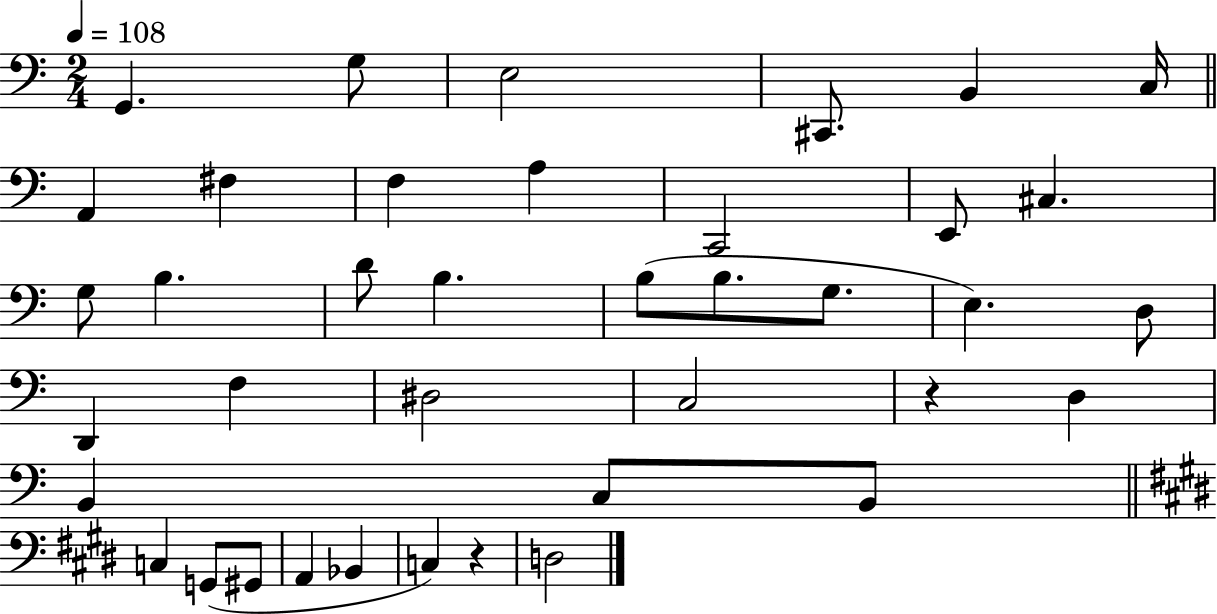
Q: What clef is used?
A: bass